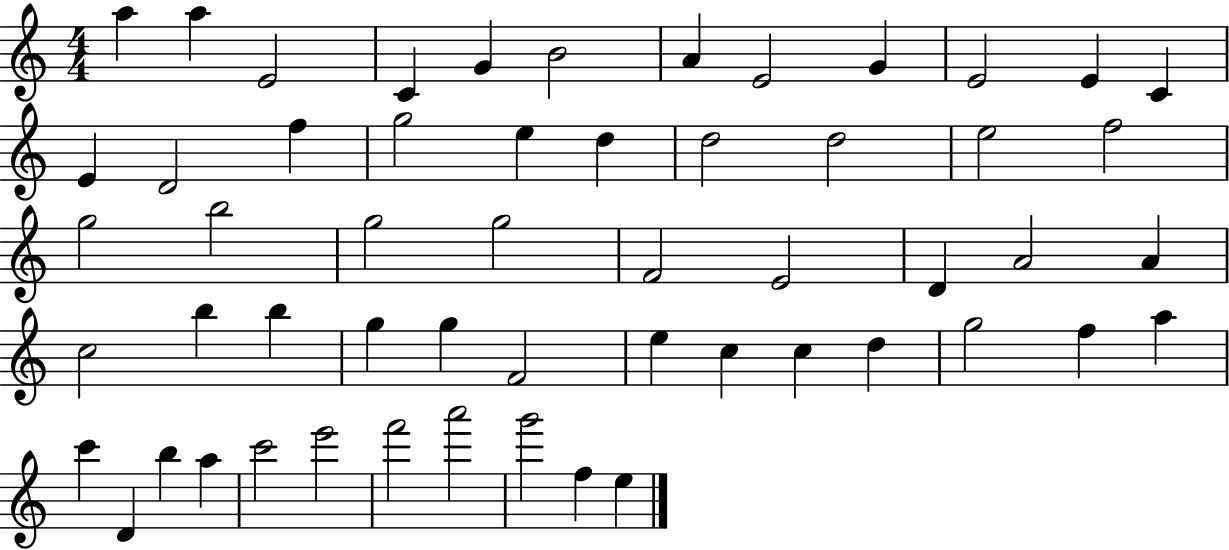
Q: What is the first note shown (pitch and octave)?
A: A5